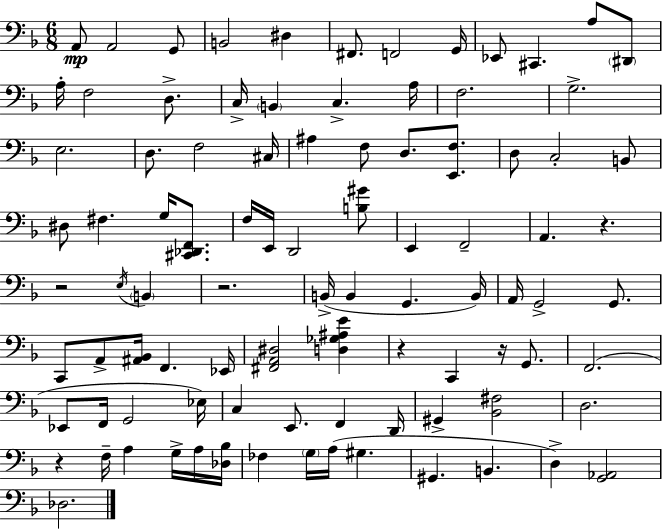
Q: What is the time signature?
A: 6/8